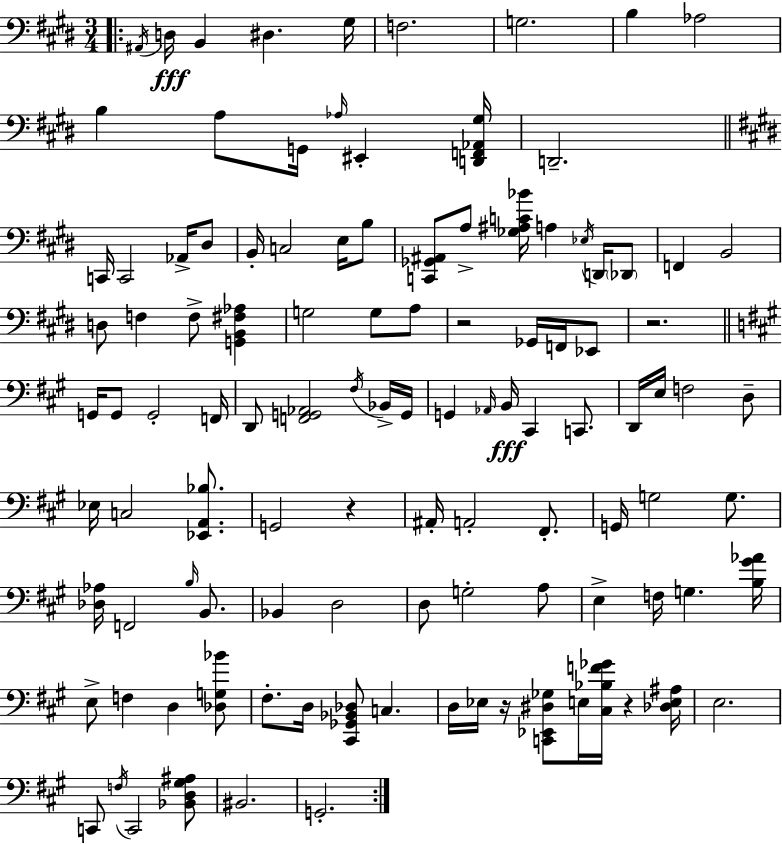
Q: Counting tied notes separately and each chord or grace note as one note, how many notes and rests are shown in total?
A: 110